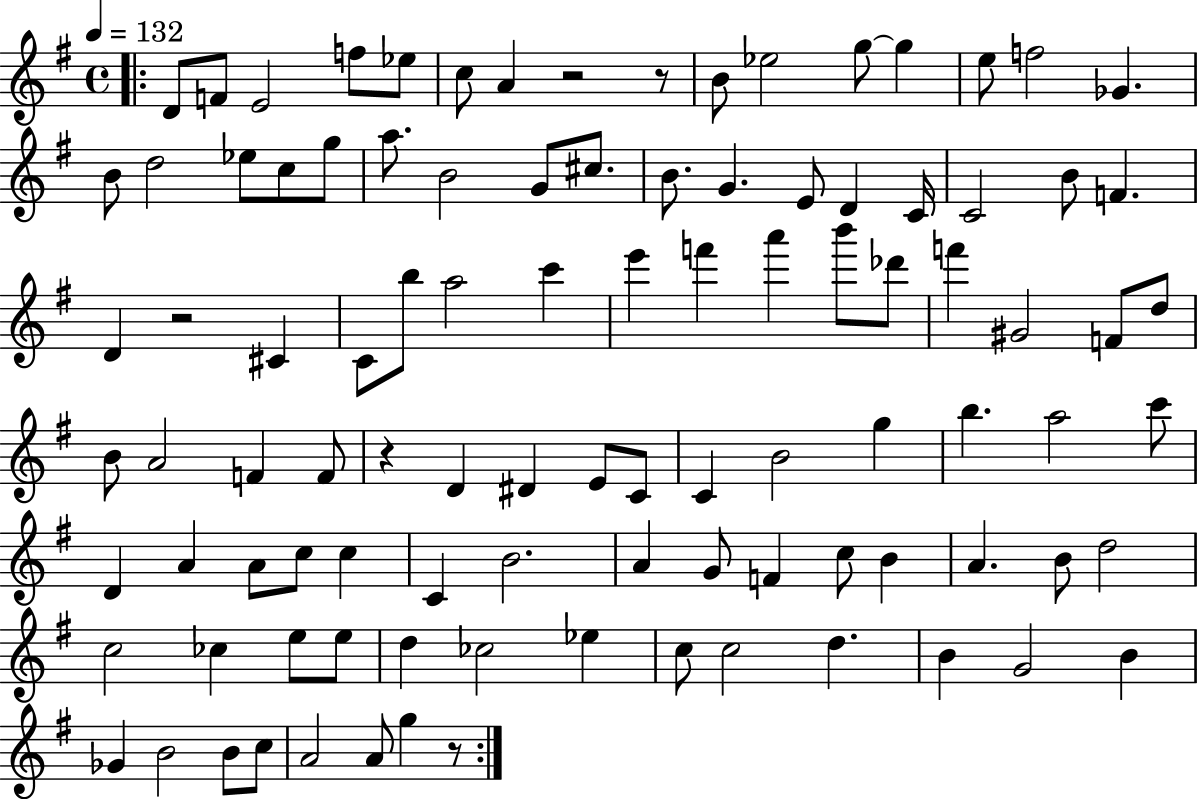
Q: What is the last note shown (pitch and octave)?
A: G5